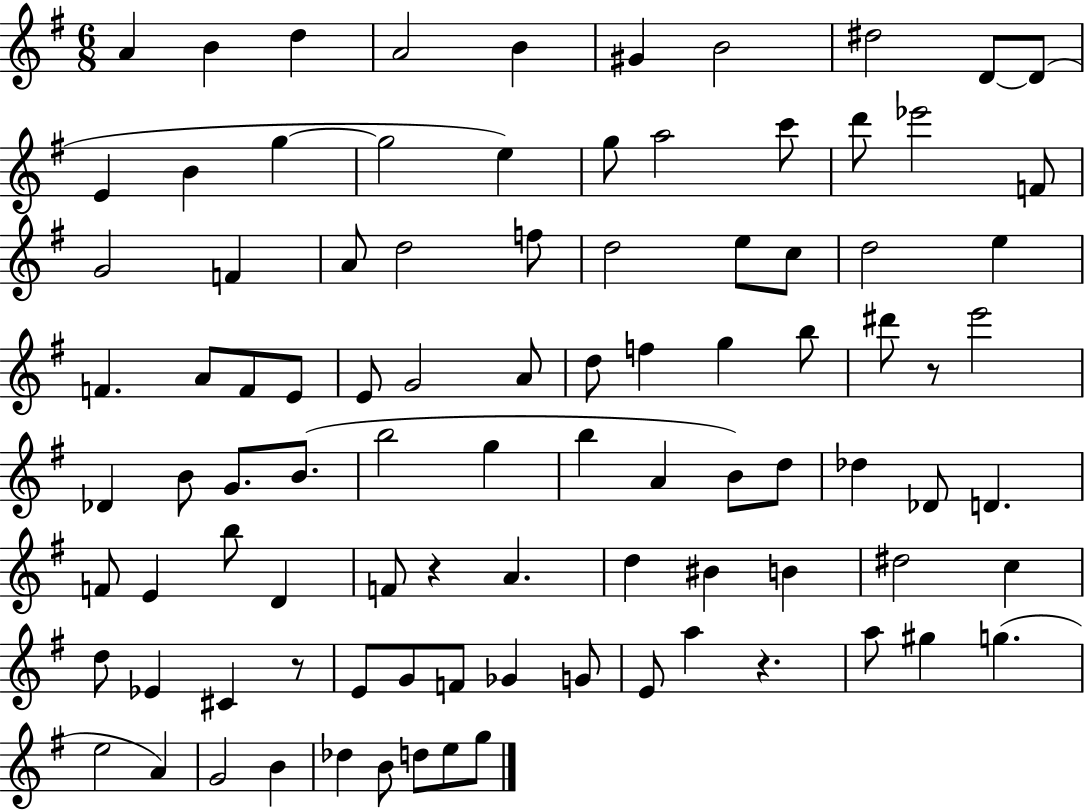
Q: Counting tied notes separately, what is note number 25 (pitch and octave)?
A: D5